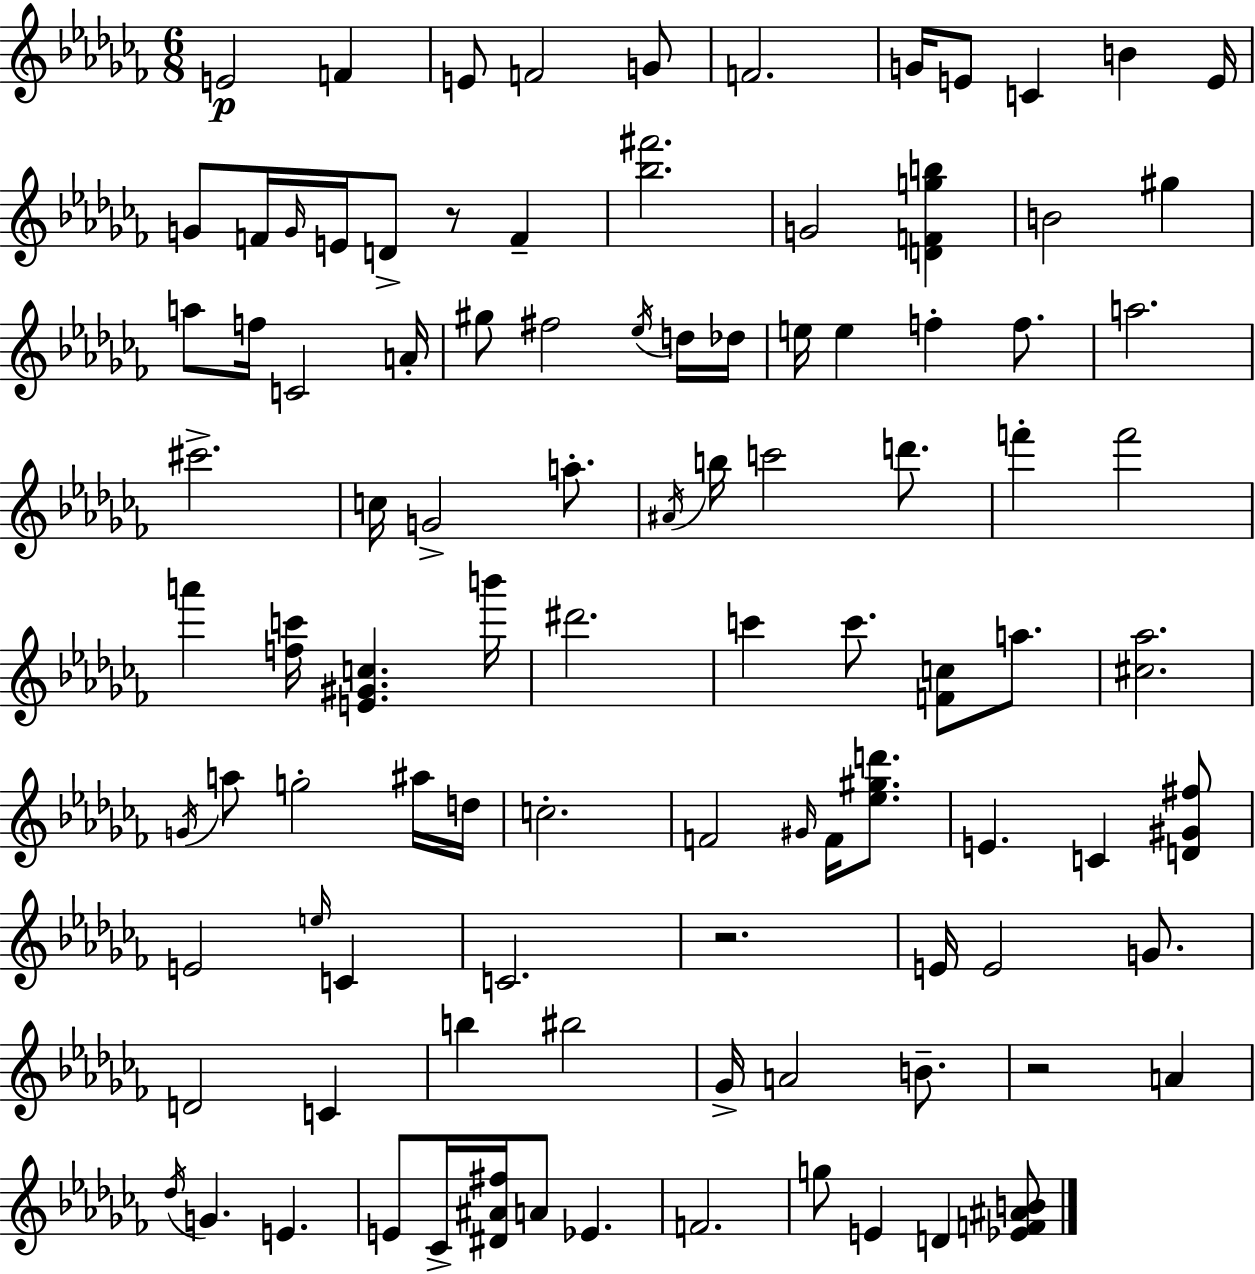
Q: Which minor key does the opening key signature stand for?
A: Ab minor